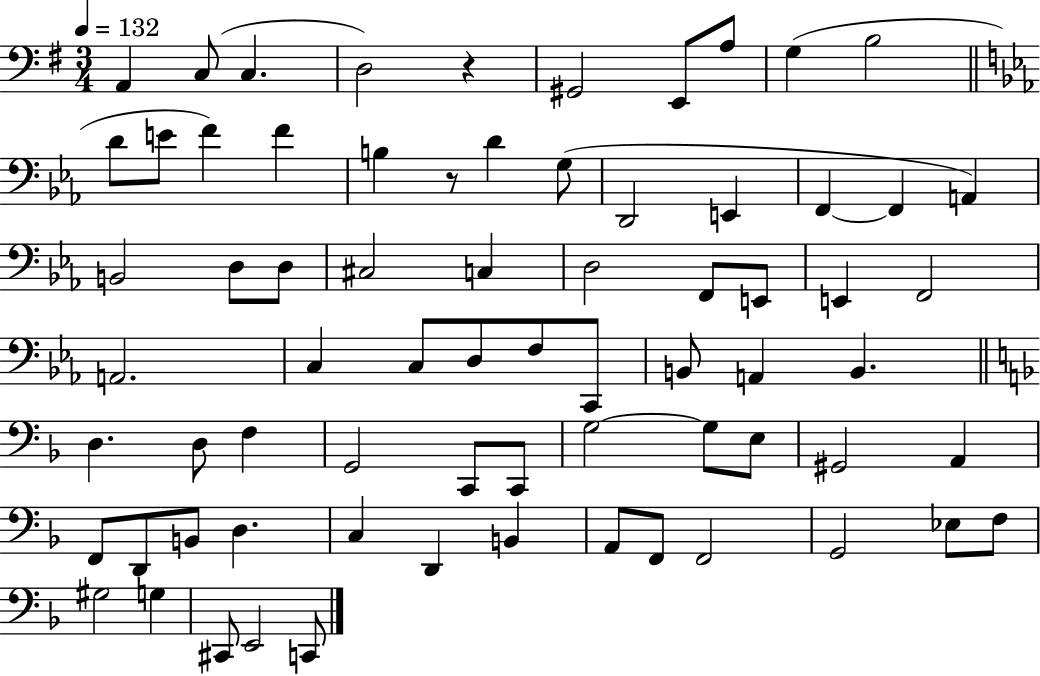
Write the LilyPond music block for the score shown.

{
  \clef bass
  \numericTimeSignature
  \time 3/4
  \key g \major
  \tempo 4 = 132
  a,4 c8( c4. | d2) r4 | gis,2 e,8 a8 | g4( b2 | \break \bar "||" \break \key ees \major d'8 e'8 f'4) f'4 | b4 r8 d'4 g8( | d,2 e,4 | f,4~ f,4 a,4) | \break b,2 d8 d8 | cis2 c4 | d2 f,8 e,8 | e,4 f,2 | \break a,2. | c4 c8 d8 f8 c,8 | b,8 a,4 b,4. | \bar "||" \break \key f \major d4. d8 f4 | g,2 c,8 c,8 | g2~ g8 e8 | gis,2 a,4 | \break f,8 d,8 b,8 d4. | c4 d,4 b,4 | a,8 f,8 f,2 | g,2 ees8 f8 | \break gis2 g4 | cis,8 e,2 c,8 | \bar "|."
}